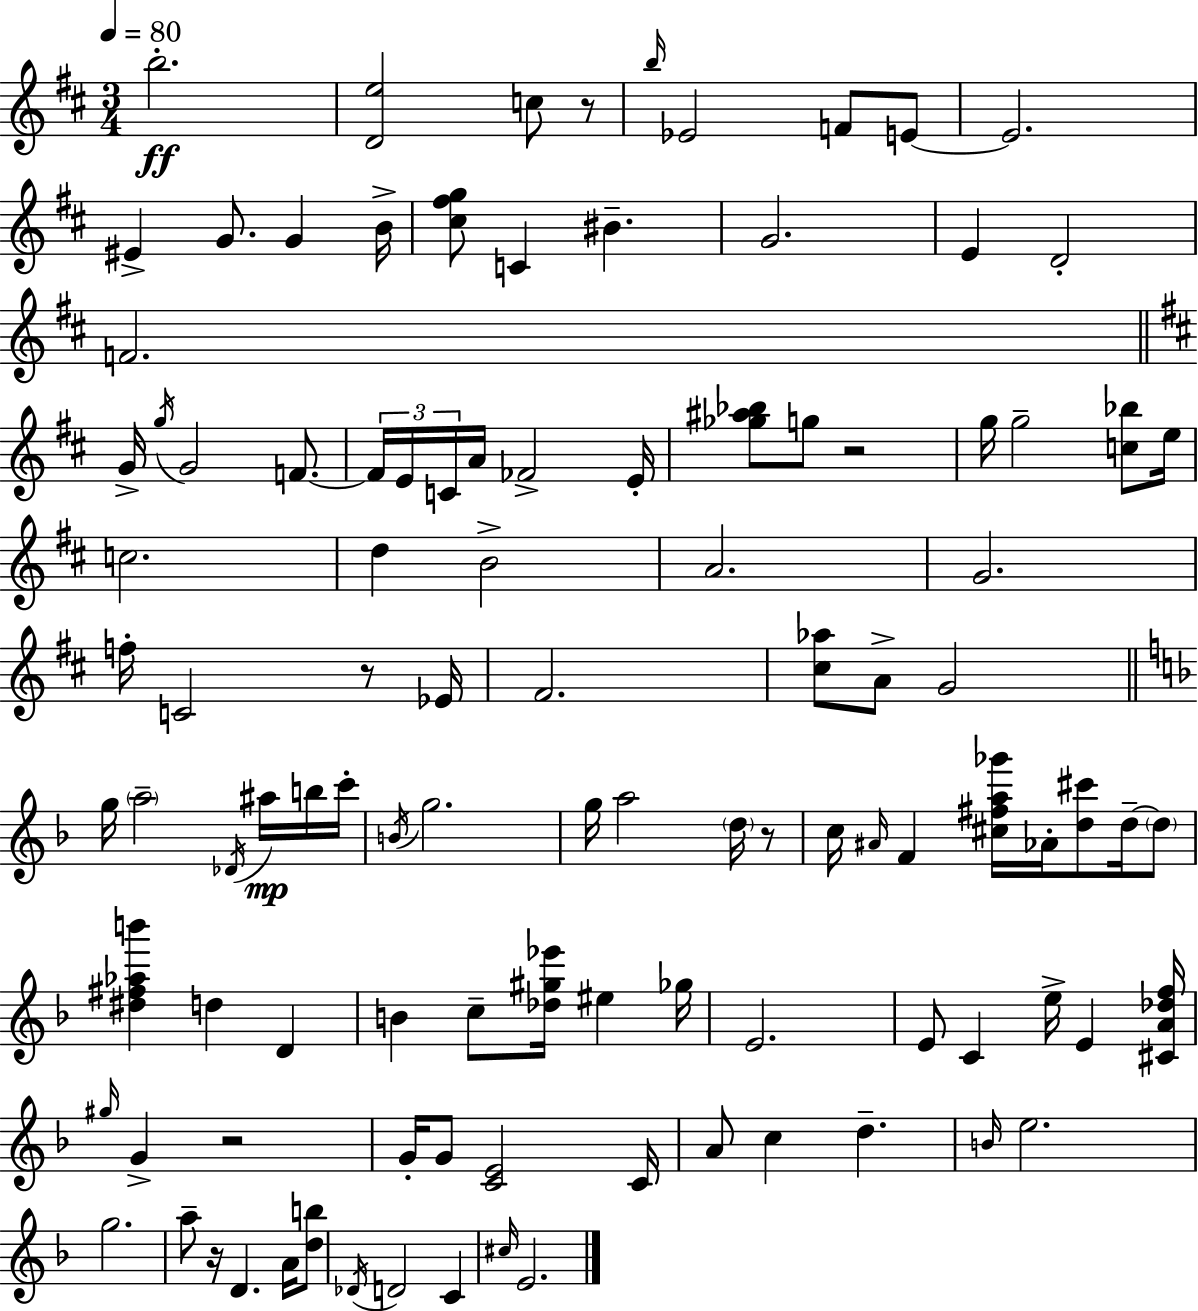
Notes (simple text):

B5/h. [D4,E5]/h C5/e R/e {B5/s} Eb4/h F4/e E4/e E4/h. E#4/q G4/e. G4/q B4/s [C#5,F#5,G5]/e C4/q B#4/q. G4/h. E4/q D4/h F4/h. G4/s {G5/s} G4/h F4/e. 3(F4/s E4/s C4/s) A4/s Fb4/h E4/s [Gb5,A#5,Bb5]/e G5/e R/h G5/s G5/h [C5,Bb5]/e E5/s C5/h. D5/q B4/h A4/h. G4/h. F5/s C4/h R/e Eb4/s F#4/h. [C#5,Ab5]/e A4/e G4/h G5/s A5/h {Db4/s} A#5/s B5/s C6/s {B4/s} G5/h. G5/s A5/h D5/s R/e C5/s {A#4/s} F4/q [C#5,F#5,A5,Gb6]/s Ab4/s [D5,C#6]/e D5/s D5/e [D#5,F#5,Ab5,B6]/q D5/q D4/q B4/q C5/e [Db5,G#5,Eb6]/s E#5/q Gb5/s E4/h. E4/e C4/q E5/s E4/q [C#4,A4,Db5,F5]/s {G#5/s} G4/q R/h G4/s G4/e [C4,E4]/h C4/s A4/e C5/q D5/q. {B4/s} E5/h. G5/h. A5/e R/s D4/q. A4/s [D5,B5]/e {Db4/s} D4/h C4/q {C#5/s} E4/h.